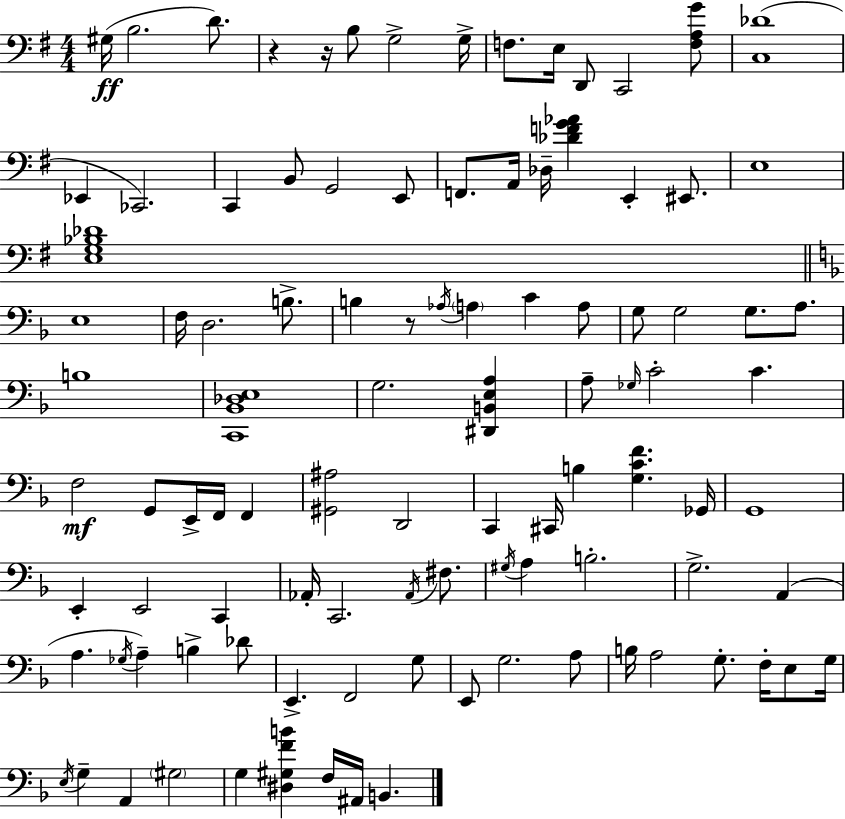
G#3/s B3/h. D4/e. R/q R/s B3/e G3/h G3/s F3/e. E3/s D2/e C2/h [F3,A3,G4]/e [C3,Db4]/w Eb2/q Cb2/h. C2/q B2/e G2/h E2/e F2/e. A2/s Db3/s [Db4,F4,G4,Ab4]/q E2/q E#2/e. E3/w [E3,G3,Bb3,Db4]/w E3/w F3/s D3/h. B3/e. B3/q R/e {Ab3/s} A3/q C4/q A3/e G3/e G3/h G3/e. A3/e. B3/w [C2,Bb2,Db3,E3]/w G3/h. [D#2,B2,E3,A3]/q A3/e {Gb3/s} C4/h C4/q. F3/h G2/e E2/s F2/s F2/q [G#2,A#3]/h D2/h C2/q C#2/s B3/q [G3,C4,F4]/q. Gb2/s G2/w E2/q E2/h C2/q Ab2/s C2/h. {Ab2/s} F#3/e. {G#3/s} A3/q B3/h. G3/h. A2/q A3/q. {Gb3/s} A3/q B3/q Db4/e E2/q. F2/h G3/e E2/e G3/h. A3/e B3/s A3/h G3/e. F3/s E3/e G3/s {E3/s} G3/q A2/q G#3/h G3/q [D#3,G#3,F4,B4]/q F3/s A#2/s B2/q.